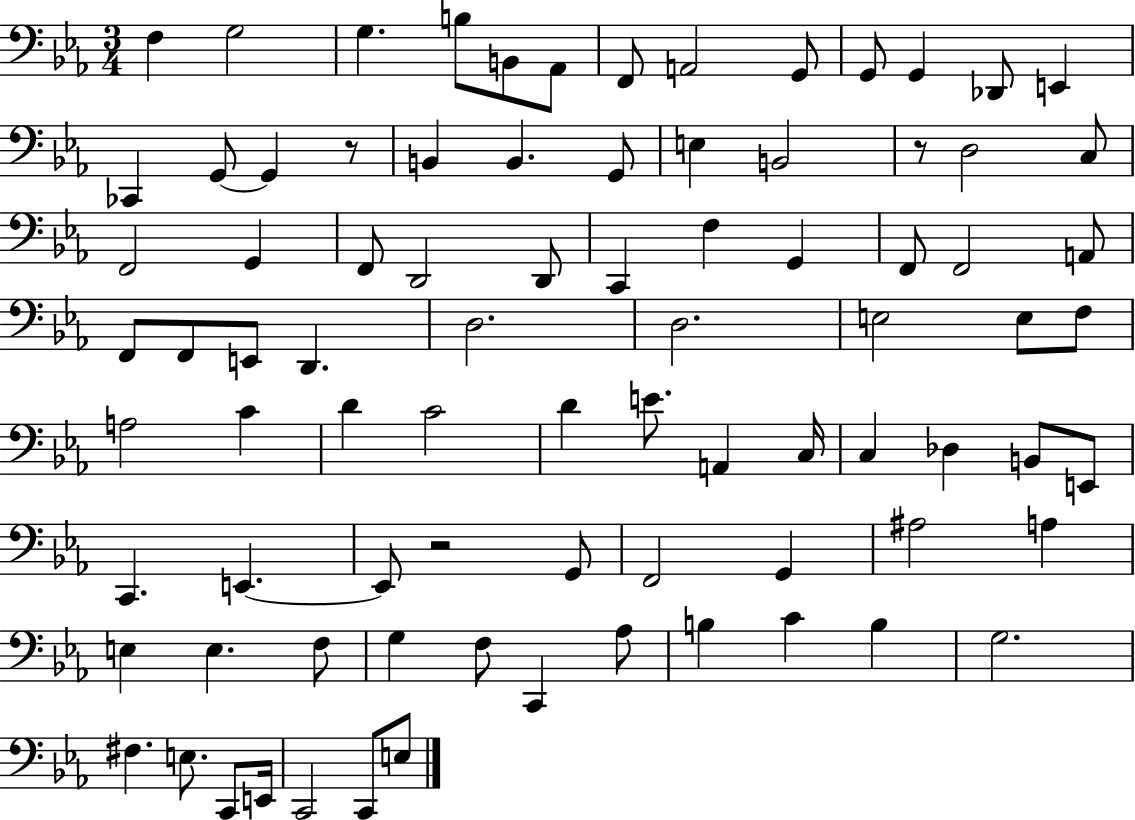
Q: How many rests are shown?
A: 3